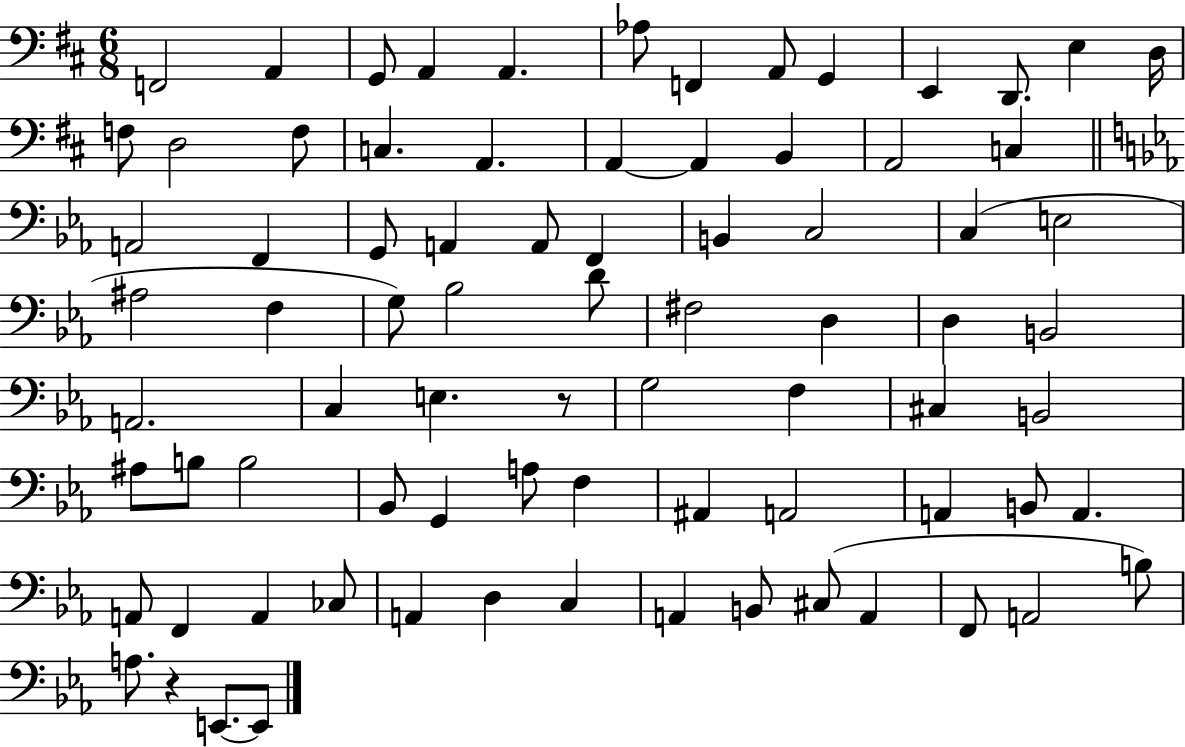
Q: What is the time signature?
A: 6/8